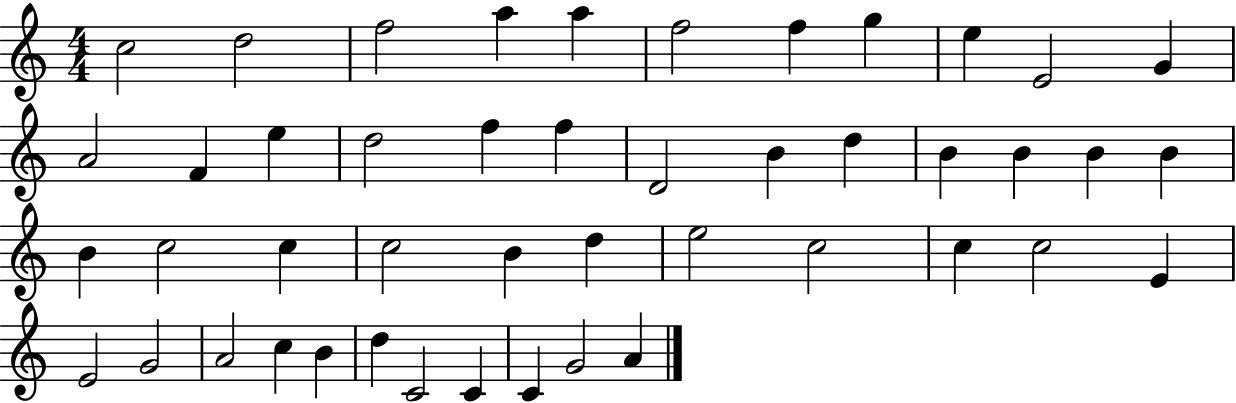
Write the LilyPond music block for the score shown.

{
  \clef treble
  \numericTimeSignature
  \time 4/4
  \key c \major
  c''2 d''2 | f''2 a''4 a''4 | f''2 f''4 g''4 | e''4 e'2 g'4 | \break a'2 f'4 e''4 | d''2 f''4 f''4 | d'2 b'4 d''4 | b'4 b'4 b'4 b'4 | \break b'4 c''2 c''4 | c''2 b'4 d''4 | e''2 c''2 | c''4 c''2 e'4 | \break e'2 g'2 | a'2 c''4 b'4 | d''4 c'2 c'4 | c'4 g'2 a'4 | \break \bar "|."
}